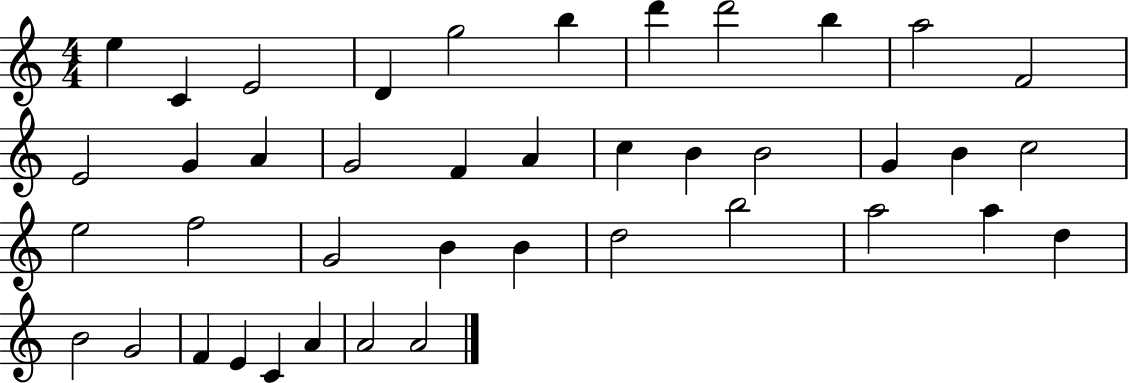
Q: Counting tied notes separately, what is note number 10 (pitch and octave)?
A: A5